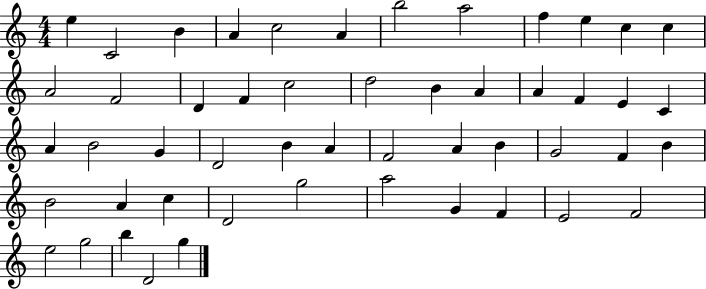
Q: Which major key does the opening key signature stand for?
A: C major